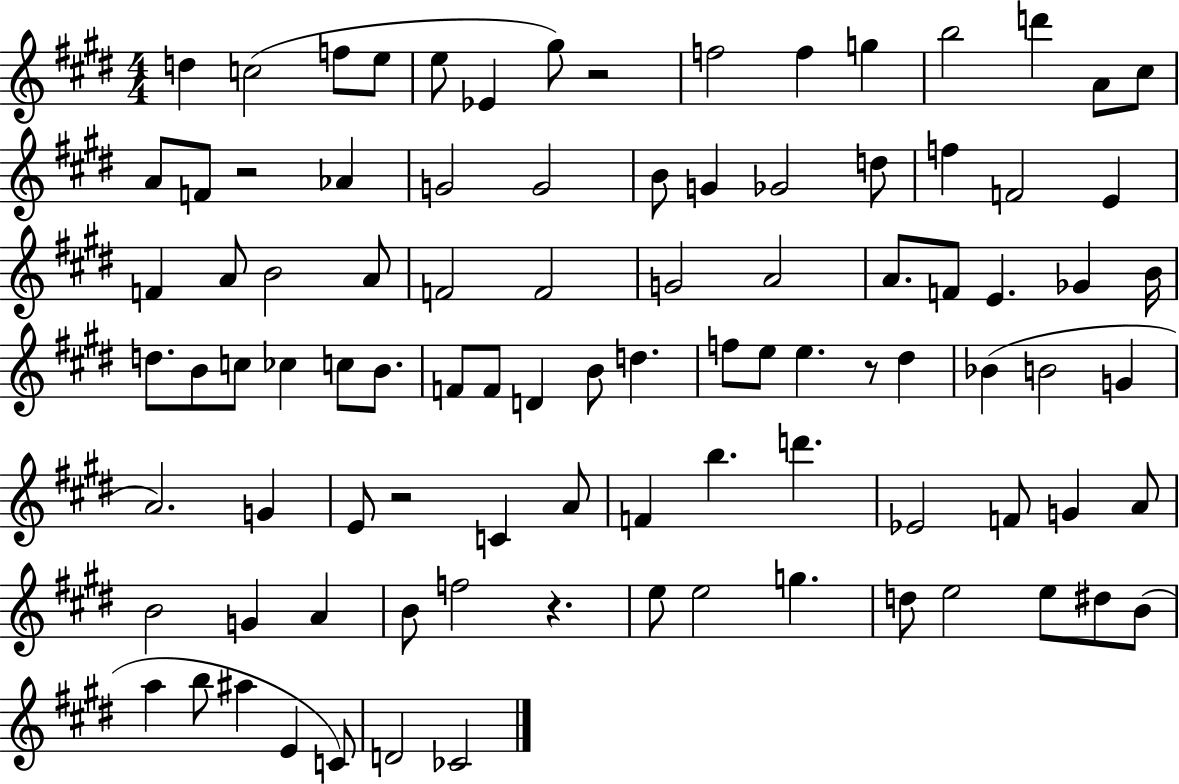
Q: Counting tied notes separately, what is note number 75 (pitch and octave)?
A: E5